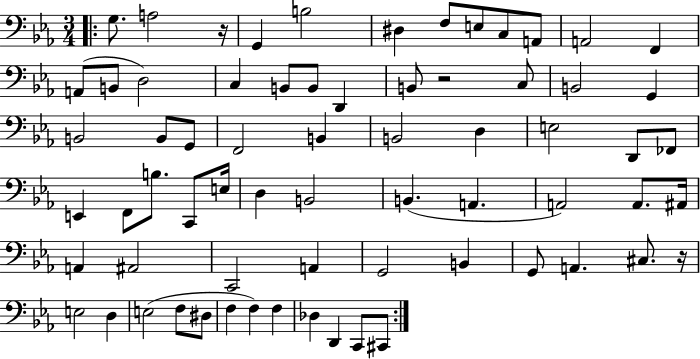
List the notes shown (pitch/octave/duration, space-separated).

G3/e. A3/h R/s G2/q B3/h D#3/q F3/e E3/e C3/e A2/e A2/h F2/q A2/e B2/e D3/h C3/q B2/e B2/e D2/q B2/e R/h C3/e B2/h G2/q B2/h B2/e G2/e F2/h B2/q B2/h D3/q E3/h D2/e Fb2/e E2/q F2/e B3/e. C2/e E3/s D3/q B2/h B2/q. A2/q. A2/h A2/e. A#2/s A2/q A#2/h C2/h A2/q G2/h B2/q G2/e A2/q. C#3/e. R/s E3/h D3/q E3/h F3/e D#3/e F3/q F3/q F3/q Db3/q D2/q C2/e C#2/e